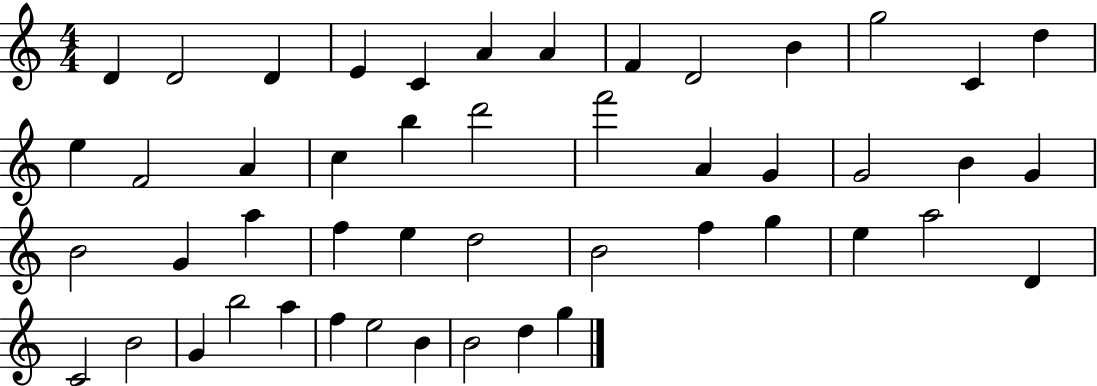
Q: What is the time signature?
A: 4/4